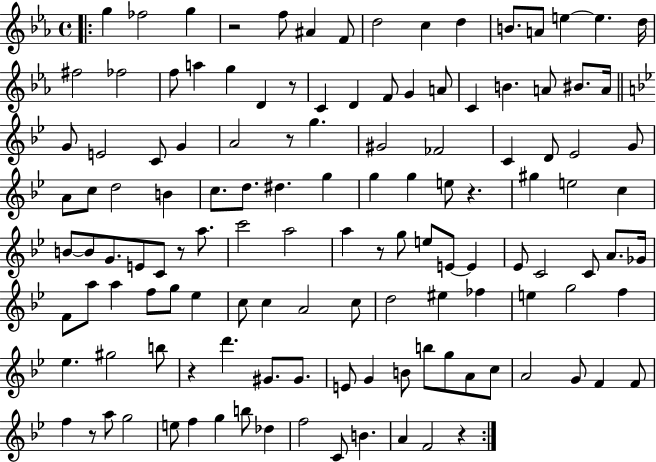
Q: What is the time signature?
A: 4/4